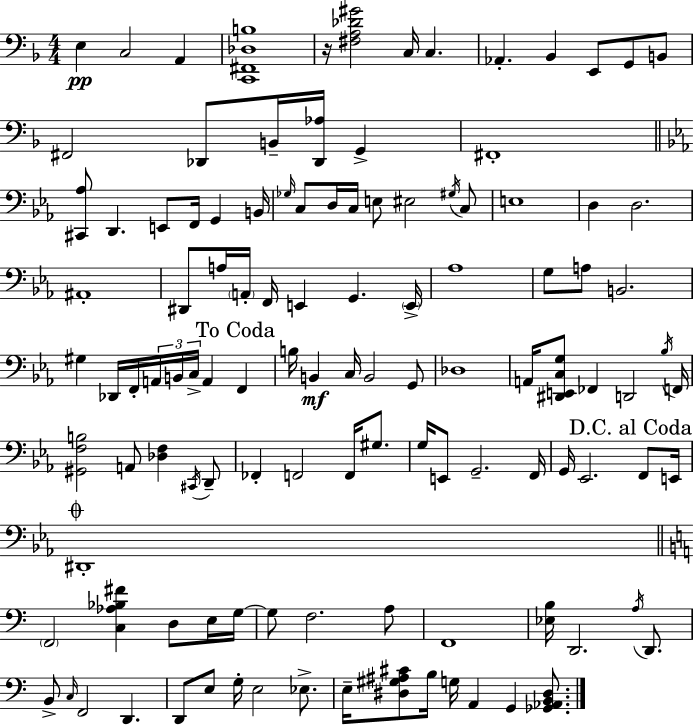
X:1
T:
M:4/4
L:1/8
K:F clef=bass
!pp!E,2 C,4 A,,2 | [C,,^F,,_D,=B,]8 | z/2 [^F,A,_D^G]4 C,/2 C,3 | ._A,,3 B,,2 E,, G,, =B,, |
^F,,4 _D,, !tenuto!=B,,/2 [_D,,_A,]/2 !accent!G,,2 | .^F,,8 ||
K:Eb clef=bass
[^C,,A,] D,,3 =E,, F,,/2 G,,2 =B,,/2 | {_G,/2} C, D,/2 C,/2 =E, ^E,4 {/^G,/2} C, | =E,8 | D,2 D,6 |
.^A,,8 | ^D,, =A,/2 .=A,,/2 F,,/2 =E,,2 G,,3 !accent!=E,,/2 | A,8 | G, =A, =B,,6 |
^G,2 _D,,/2 .F,,/2 (3=A,,/2 =B,,/2 !accent!C,/2 =A,,2 F,,2 "^To Coda"| =B,/2 !mf!=B,,2 C,/2 =B,,4 G,, | _D,8 | =A,,/2 [^D,,=E,,C,G,] _F,,2 =D,,4 {/B,/2} =F,,/2 |
[^G,,F,=B,]4 =A,, [_D,F,]2 {/^C,,/2} !tenuto!=D,, | ._F,,2 =F,,4 =F,,/2 ^G,3/2 | G,/2 =E,, !tenuto!G,,6 F,,/2 | G,,/2 E,,6 F,, =E,,/2 "^D.C. al Coda"|
!coda!.^D,,8 ||
K:Am clef=bass
F,,4 [C,_A,_B,^F]2 D, E,/2 G,/2- | G, F,6 A, | F,,8 | [_E,B,]/2 D,,6 {/A,/2} D,,3/2 |
!accent!B,, {C,/2} F,,4 D,,3 | D,, E, .G,/2 E,4 !accent!_E,3/2 | !tenuto!E,/2 [^D,^G,^A,^C] B,/2 =G,/2 =A,,2 =G,,2 [_G,,_A,,B,,^D,]3/2 |]